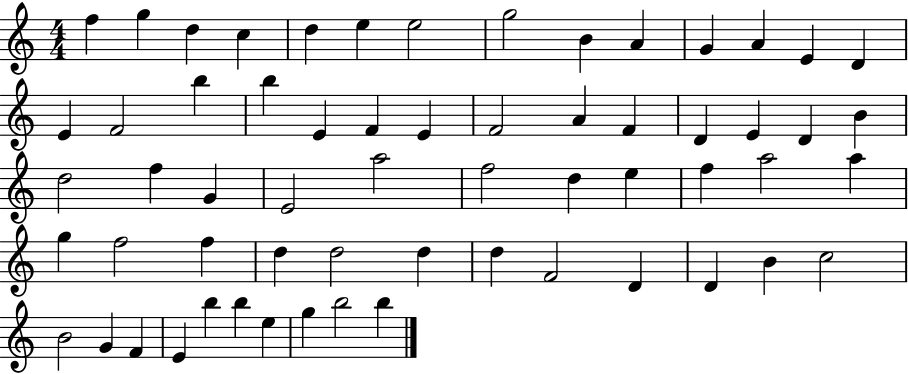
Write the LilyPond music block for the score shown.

{
  \clef treble
  \numericTimeSignature
  \time 4/4
  \key c \major
  f''4 g''4 d''4 c''4 | d''4 e''4 e''2 | g''2 b'4 a'4 | g'4 a'4 e'4 d'4 | \break e'4 f'2 b''4 | b''4 e'4 f'4 e'4 | f'2 a'4 f'4 | d'4 e'4 d'4 b'4 | \break d''2 f''4 g'4 | e'2 a''2 | f''2 d''4 e''4 | f''4 a''2 a''4 | \break g''4 f''2 f''4 | d''4 d''2 d''4 | d''4 f'2 d'4 | d'4 b'4 c''2 | \break b'2 g'4 f'4 | e'4 b''4 b''4 e''4 | g''4 b''2 b''4 | \bar "|."
}